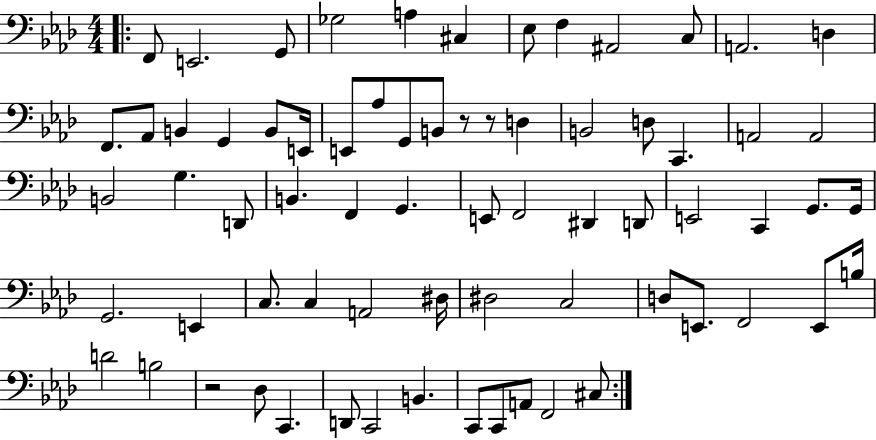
X:1
T:
M:4/4
L:1/8
K:Ab clef=bass
|: F,, =E,,6 G,, | _G,4 =A,2 ^C,2 | E, F,2 ^A,,4 C, | =A,,6 =D,2 |
F,,3/2 A,, =B,,2 G,,2 =B,, =E,,/2 | =E,, A, G,, =B,, z z =D,2 | =B,,4 =D, C,,3 | =A,,4 =A,,4 |
=B,,4 G,3 =D,, | =B,,3 F,,2 G,,3 | =E,, F,,4 ^D,,2 =D,, | =E,,4 C,,2 G,,3/2 G,,/2 |
G,,6 =E,,2 | C,3/2 C,2 =A,,4 ^D,/2 | ^D,4 C,4 | =D, =E,,3/2 F,,4 =E,, =B,/2 |
=D4 =B,4 | z4 D, C,,3 | =D,, C,,4 =B,,3 | C,, C,, =A,, F,,4 ^C, :|